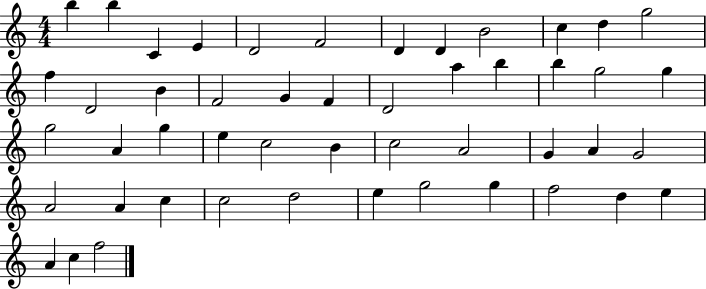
B5/q B5/q C4/q E4/q D4/h F4/h D4/q D4/q B4/h C5/q D5/q G5/h F5/q D4/h B4/q F4/h G4/q F4/q D4/h A5/q B5/q B5/q G5/h G5/q G5/h A4/q G5/q E5/q C5/h B4/q C5/h A4/h G4/q A4/q G4/h A4/h A4/q C5/q C5/h D5/h E5/q G5/h G5/q F5/h D5/q E5/q A4/q C5/q F5/h